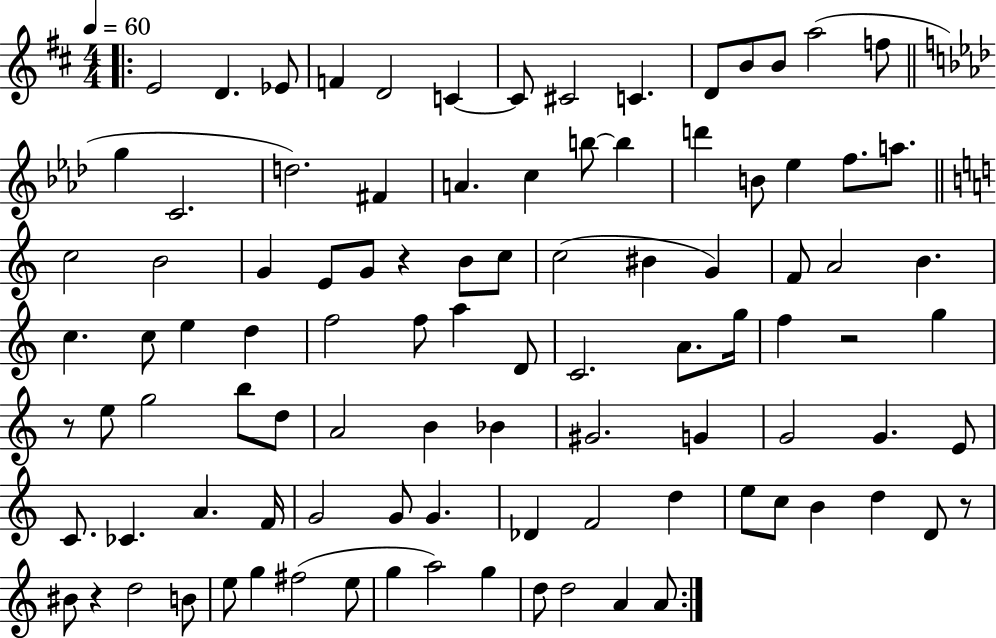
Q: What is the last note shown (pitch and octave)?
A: A4